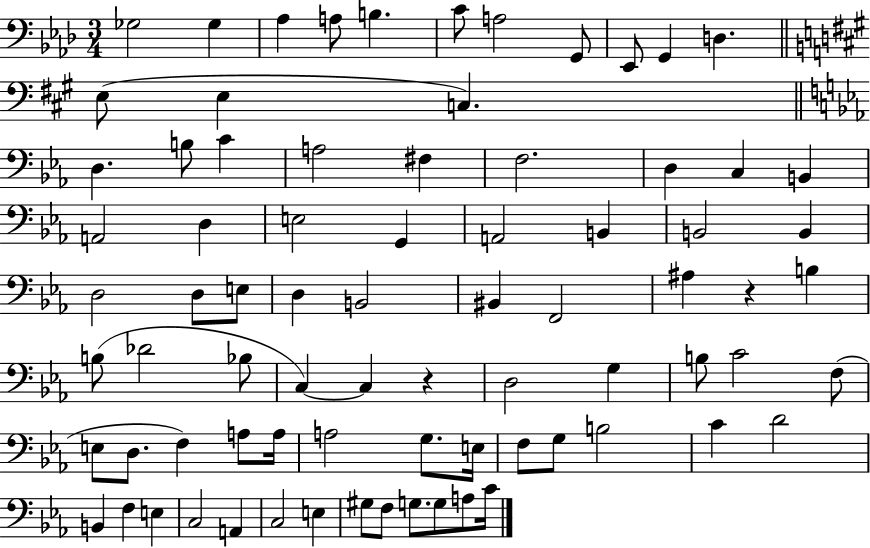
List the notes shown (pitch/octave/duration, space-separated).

Gb3/h Gb3/q Ab3/q A3/e B3/q. C4/e A3/h G2/e Eb2/e G2/q D3/q. E3/e E3/q C3/q. D3/q. B3/e C4/q A3/h F#3/q F3/h. D3/q C3/q B2/q A2/h D3/q E3/h G2/q A2/h B2/q B2/h B2/q D3/h D3/e E3/e D3/q B2/h B#2/q F2/h A#3/q R/q B3/q B3/e Db4/h Bb3/e C3/q C3/q R/q D3/h G3/q B3/e C4/h F3/e E3/e D3/e. F3/q A3/e A3/s A3/h G3/e. E3/s F3/e G3/e B3/h C4/q D4/h B2/q F3/q E3/q C3/h A2/q C3/h E3/q G#3/e F3/e G3/e. G3/e A3/e C4/s